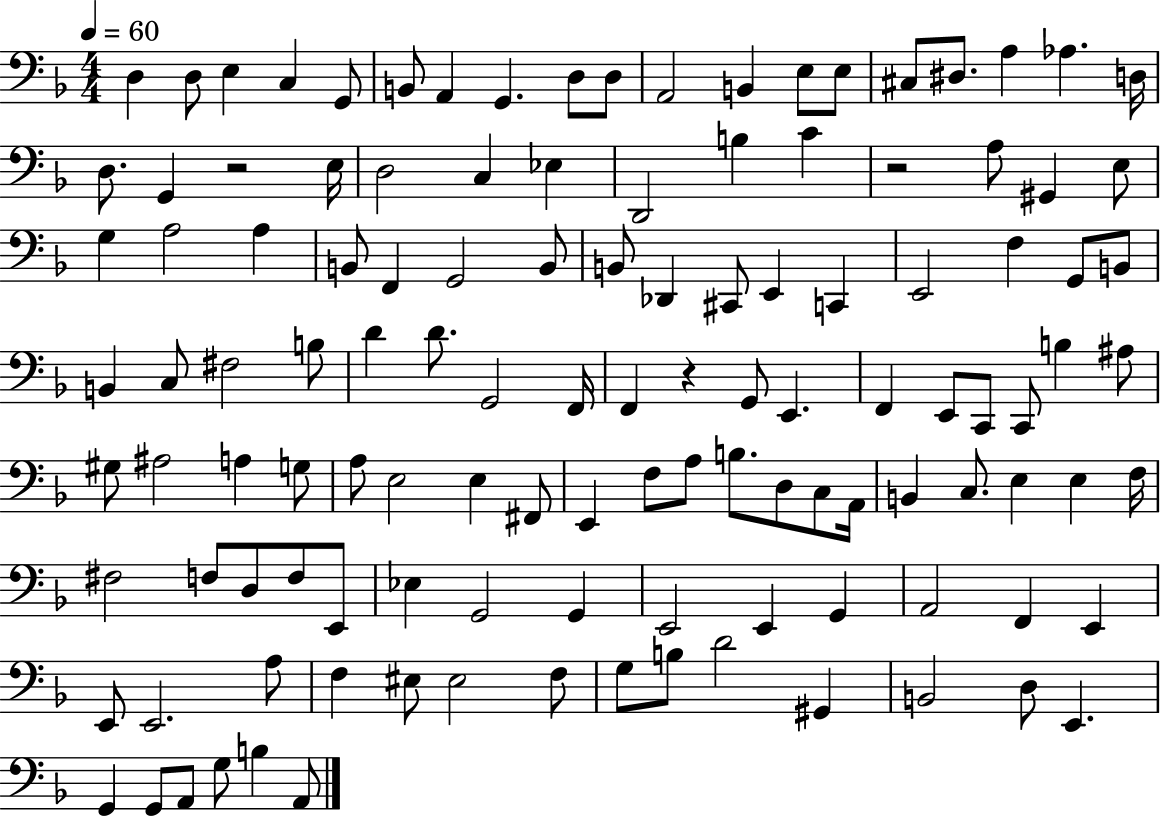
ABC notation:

X:1
T:
M:4/4
L:1/8
Q:1/4=60
K:F clef=bass
D,2 D, E,2 C,2 G,, | =B,, A,,2 G,,3 D, D, | A,,4 =B,,2 E, E, | ^C, ^D,3/2 A,2 _A,3 =D,/2 |
D,3/2 G,,2 z4 E,/2 | D,4 C,2 _E,2 | D,,4 =B,2 C2 | z4 A, ^G,,2 E, |
G,2 A,4 A,2 | =B,, F,,2 G,,4 =B,, | =B,, _D,,2 ^C,, E,,2 =C,,2 | E,,4 F,2 G,, =B,, |
=B,,2 C, ^F,4 =B, | D2 D3/2 G,,4 F,,/2 | F,,2 z2 G,, E,,3 | F,,2 E,, C,, C,, =B,2 ^A, |
^G, ^A,4 =A,2 =G, | A, E,4 E,2 ^F,, | E,,2 F, A, =B,3/2 D, C, A,,/2 | =B,,2 C,3/2 E,2 E,2 F,/2 |
^F,4 =F, D, =F, E,, | _E,2 G,,4 G,,2 | E,,4 E,,2 G,,2 | A,,4 F,,2 E,,2 |
E,, E,,6 A, | F,2 ^E, ^E,4 F, | G, =B, D4 ^G,,2 | =B,,4 D, E,,3 |
G,,2 G,, A,, G, =B,2 A,, |]